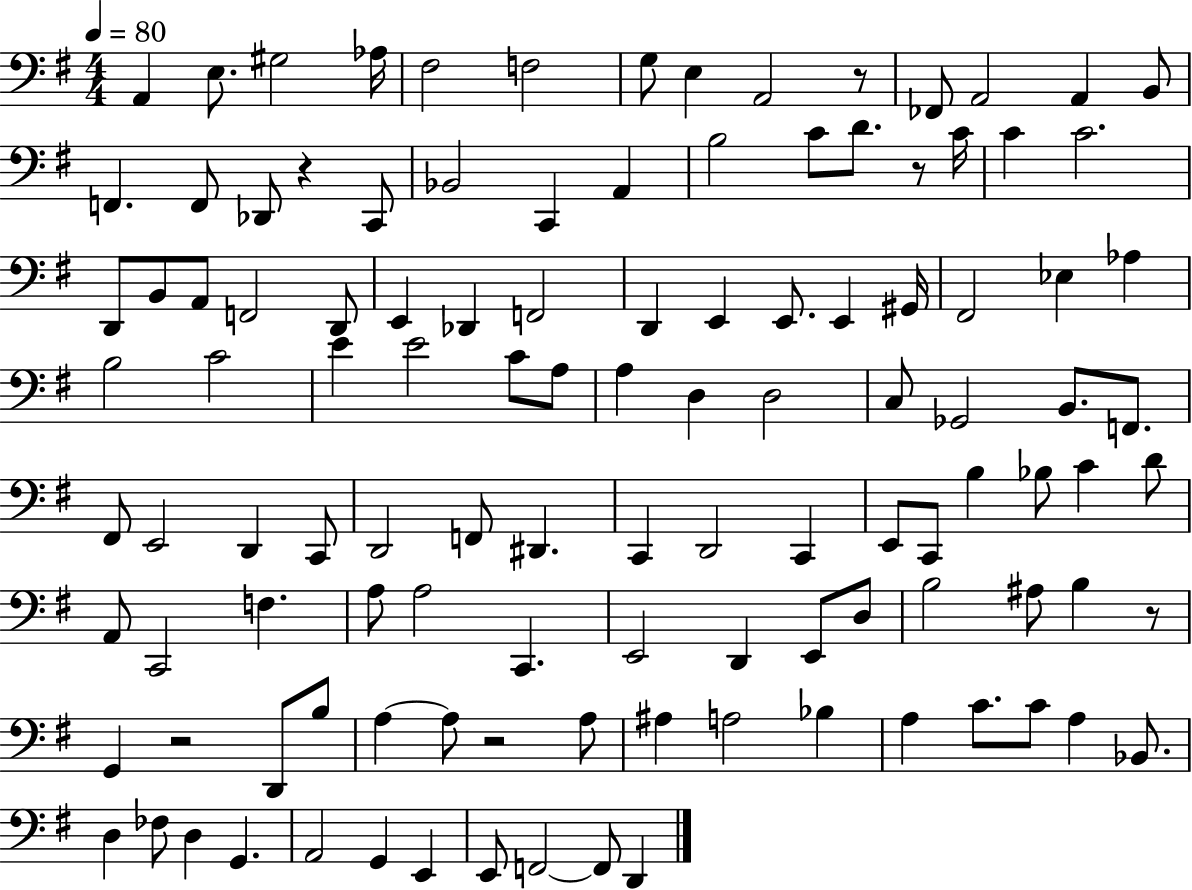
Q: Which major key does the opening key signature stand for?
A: G major